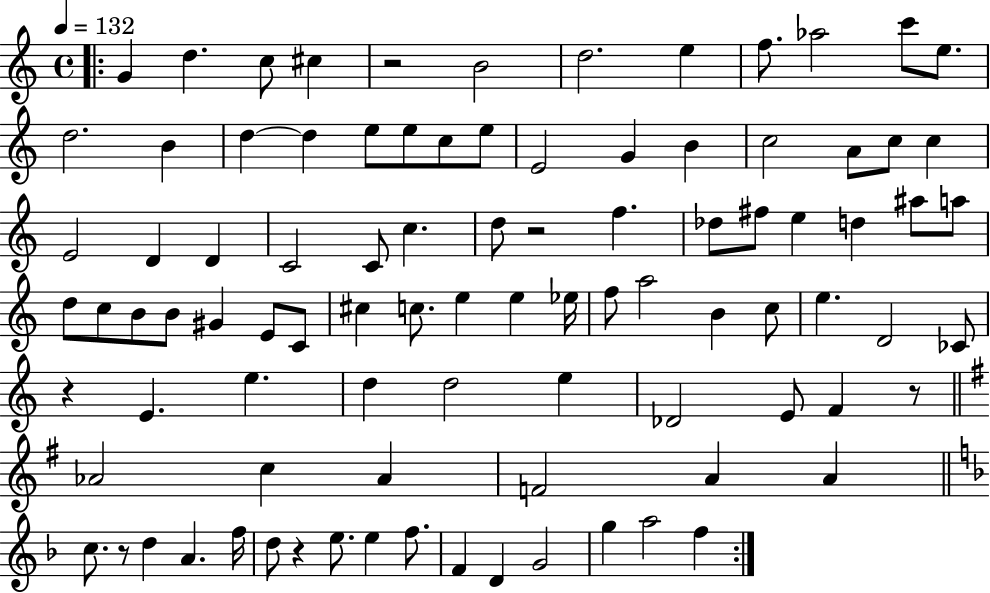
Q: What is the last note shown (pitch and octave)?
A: F5